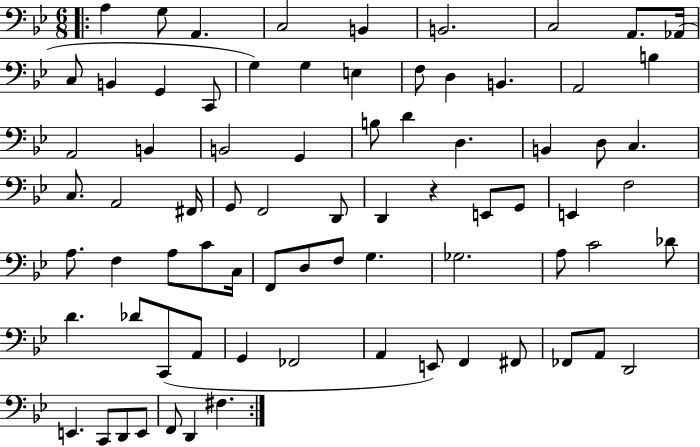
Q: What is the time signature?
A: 6/8